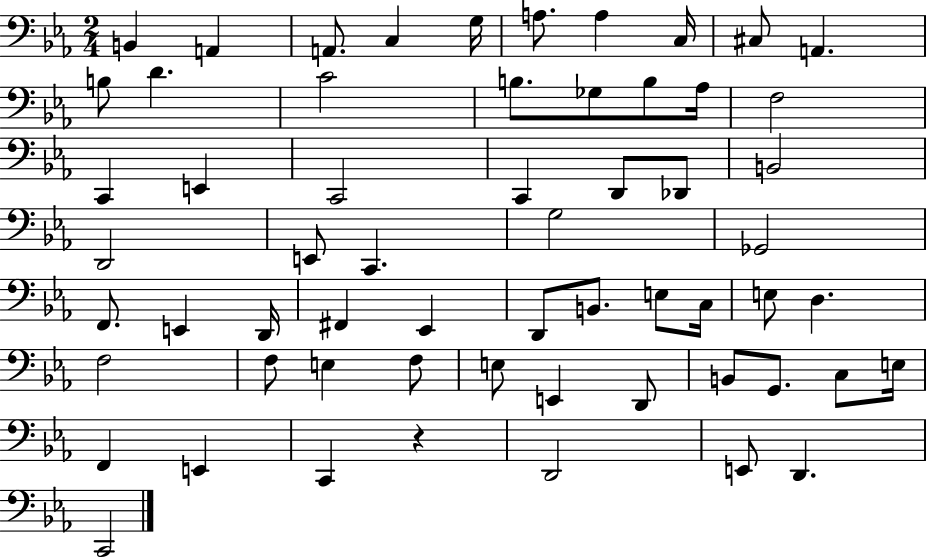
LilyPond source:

{
  \clef bass
  \numericTimeSignature
  \time 2/4
  \key ees \major
  b,4 a,4 | a,8. c4 g16 | a8. a4 c16 | cis8 a,4. | \break b8 d'4. | c'2 | b8. ges8 b8 aes16 | f2 | \break c,4 e,4 | c,2 | c,4 d,8 des,8 | b,2 | \break d,2 | e,8 c,4. | g2 | ges,2 | \break f,8. e,4 d,16 | fis,4 ees,4 | d,8 b,8. e8 c16 | e8 d4. | \break f2 | f8 e4 f8 | e8 e,4 d,8 | b,8 g,8. c8 e16 | \break f,4 e,4 | c,4 r4 | d,2 | e,8 d,4. | \break c,2 | \bar "|."
}